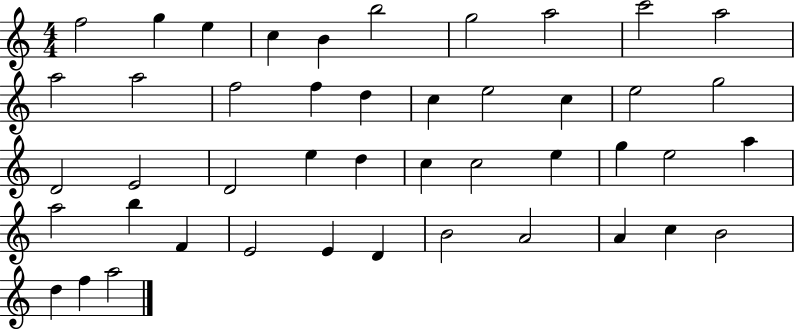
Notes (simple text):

F5/h G5/q E5/q C5/q B4/q B5/h G5/h A5/h C6/h A5/h A5/h A5/h F5/h F5/q D5/q C5/q E5/h C5/q E5/h G5/h D4/h E4/h D4/h E5/q D5/q C5/q C5/h E5/q G5/q E5/h A5/q A5/h B5/q F4/q E4/h E4/q D4/q B4/h A4/h A4/q C5/q B4/h D5/q F5/q A5/h